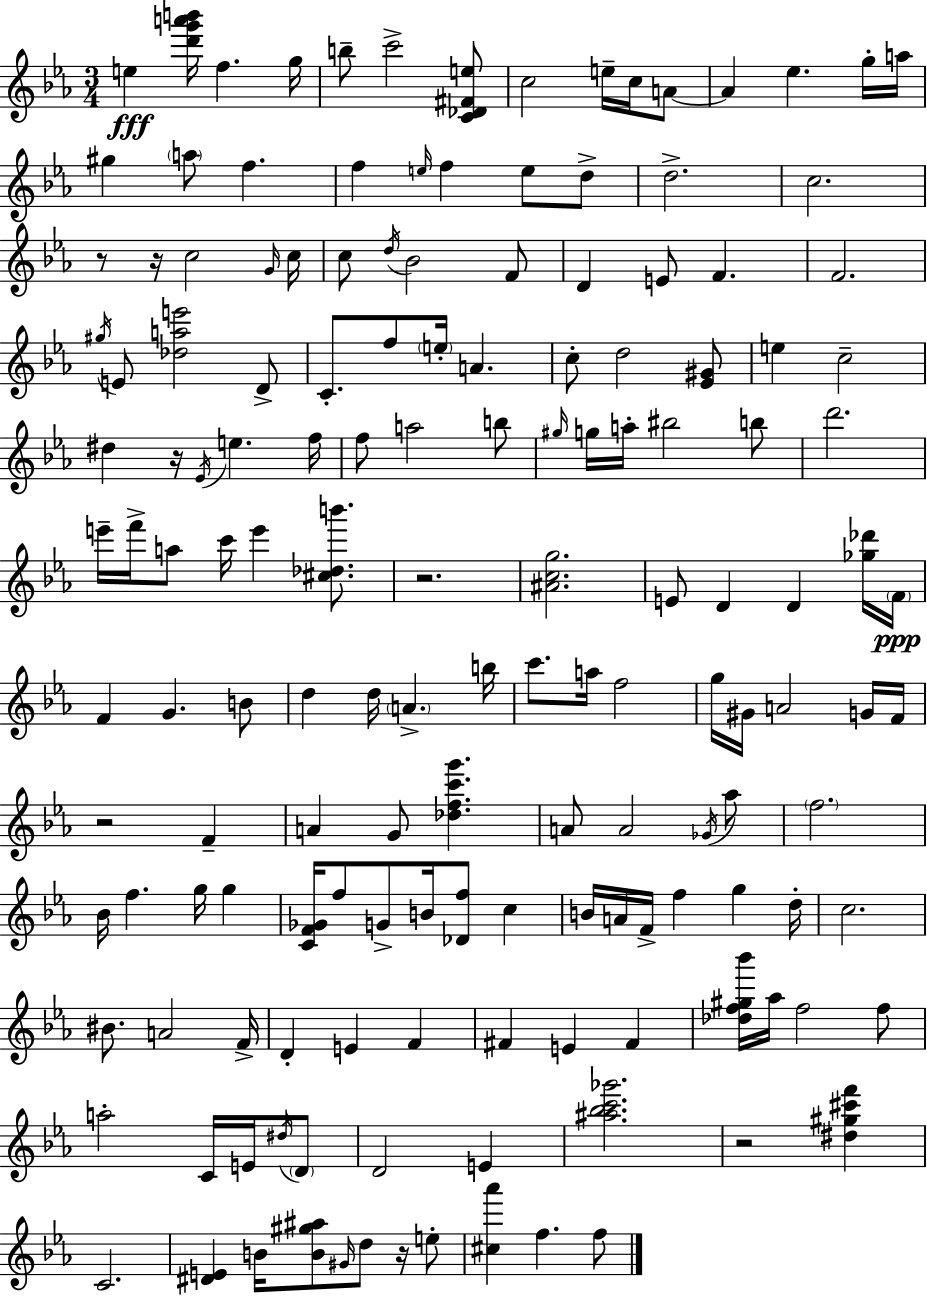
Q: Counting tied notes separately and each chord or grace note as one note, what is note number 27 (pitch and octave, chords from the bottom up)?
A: G4